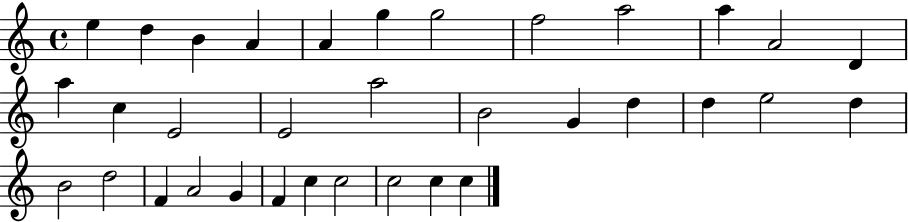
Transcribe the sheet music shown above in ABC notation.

X:1
T:
M:C
L:1/8
K:C
e2 d2 B2 A2 | A2 g2 g4 | f4 a4 | a2 A4 D2 |
a2 c2 E4 | E4 a4 | B4 G2 d2 | d2 e4 d2 |
B4 d4 | F2 A4 G2 | F2 c2 c4 | c4 c2 c2 |]